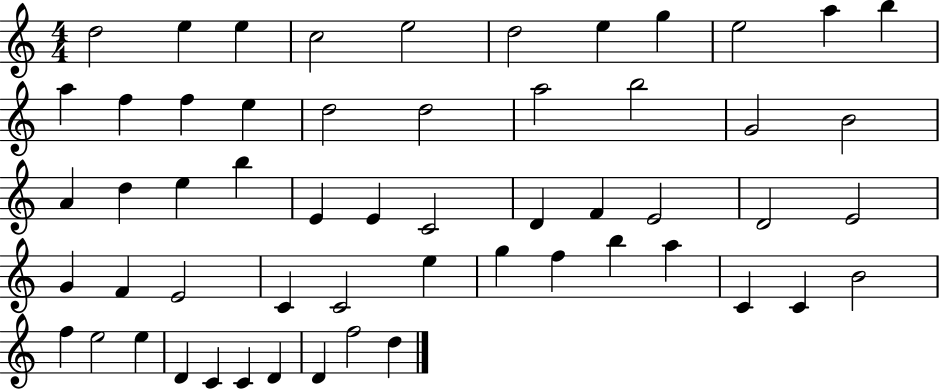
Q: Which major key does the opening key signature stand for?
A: C major